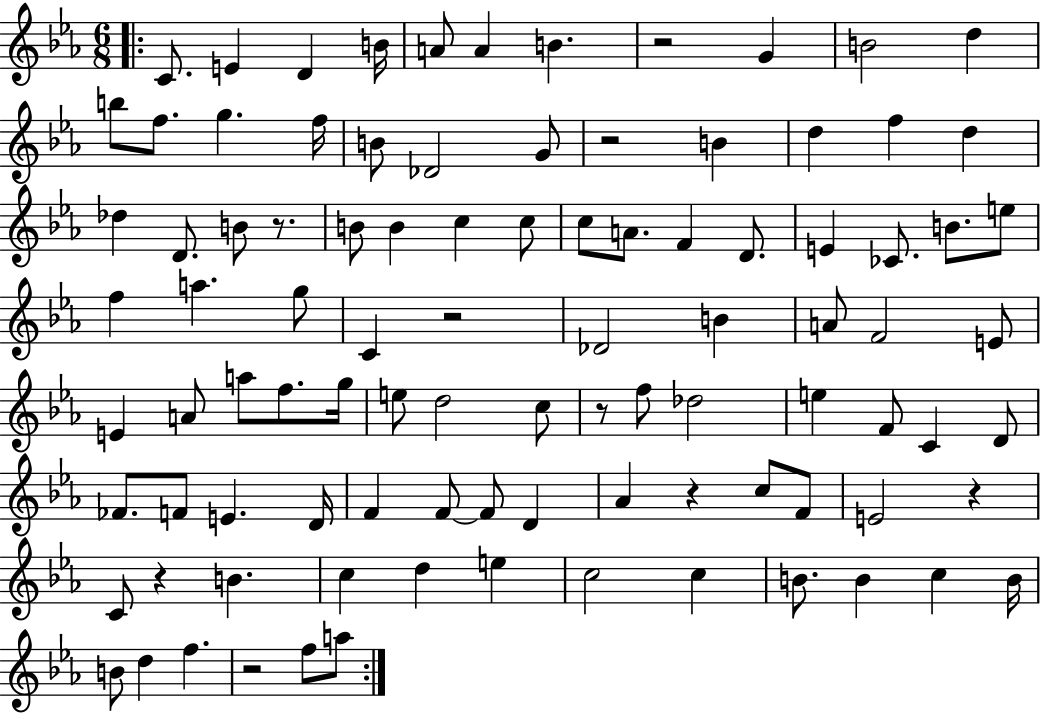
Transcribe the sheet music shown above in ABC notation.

X:1
T:
M:6/8
L:1/8
K:Eb
|: C3/2 =E2 D2 =B/2 | =A =A2 =B3 | z4 G2 | =B4 d2 |
=b f3/2 g3 f/2 | =B _D4 G | z4 =B2 | d2 f2 d2 |
_d2 =D3/2 =B z3/2 | =B =B2 c2 c | c =A3/2 F2 D3/2 | =E2 _C3/2 =B3/2 =e |
f2 =a3 g | C2 z4 | _D4 =B2 | =A F4 =E |
=E2 =A =a f3/2 g/2 | =e d4 c | z f _d4 | =e2 F C2 D |
_F3/2 =F =E3 D/2 | F2 F- F D2 | A2 z2 c F | =E4 z2 |
C z2 =B3 | c2 d2 =e2 | c4 c2 | =B3/2 =B2 c2 =B/2 |
=B d2 f3 | z4 f =a :|